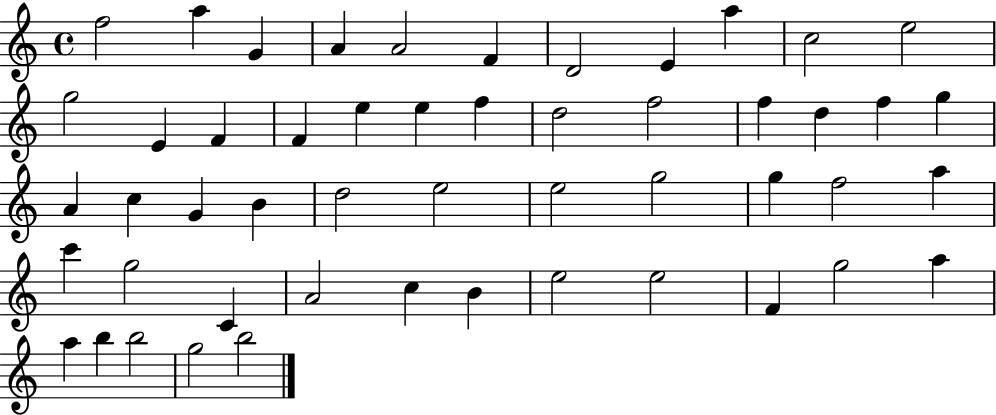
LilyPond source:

{
  \clef treble
  \time 4/4
  \defaultTimeSignature
  \key c \major
  f''2 a''4 g'4 | a'4 a'2 f'4 | d'2 e'4 a''4 | c''2 e''2 | \break g''2 e'4 f'4 | f'4 e''4 e''4 f''4 | d''2 f''2 | f''4 d''4 f''4 g''4 | \break a'4 c''4 g'4 b'4 | d''2 e''2 | e''2 g''2 | g''4 f''2 a''4 | \break c'''4 g''2 c'4 | a'2 c''4 b'4 | e''2 e''2 | f'4 g''2 a''4 | \break a''4 b''4 b''2 | g''2 b''2 | \bar "|."
}